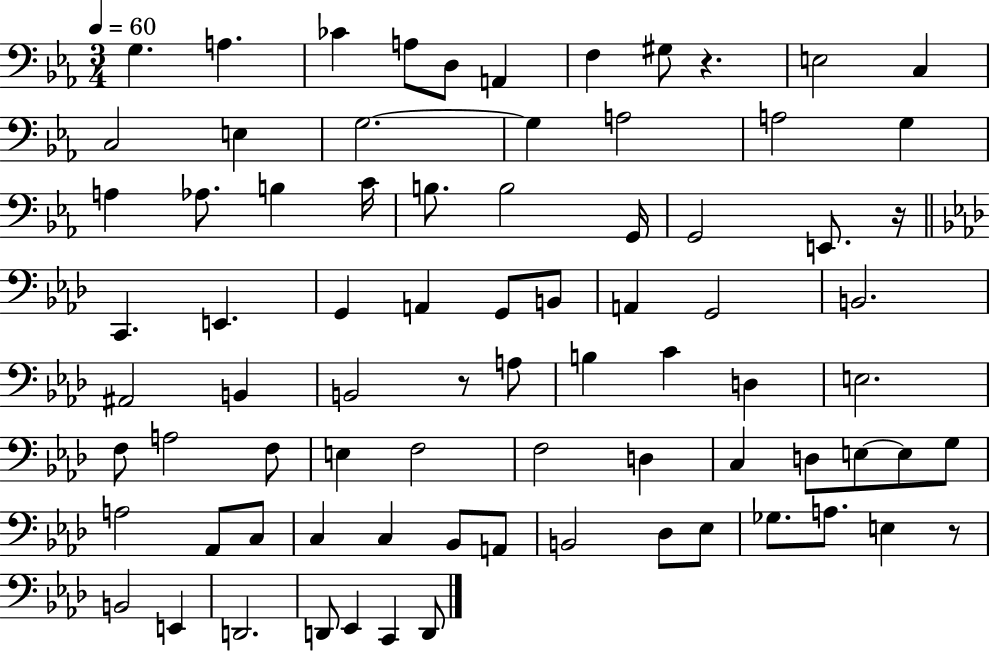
X:1
T:
M:3/4
L:1/8
Q:1/4=60
K:Eb clef=bass
G,3 =A,3 | _C2 =A, D, =A,,2 | F,2 ^G, z3 | =E,4 C,2 |
C,4 =E,2 | G,6- | G,2 =A,4 | =A,4 G,2 |
=A,2 _A,3/2 =B,2 C/2 | =B,3/2 =B,4 G,,/2 | G,,4 =E,,3/2 z/2 ||
K:Ab clef=bass
C,,3 =E,,3 | G,,2 =A,,2 G,, =B,, | =A,,2 G,,4 | =B,,6 |
^A,,4 =B,,2 | =B,,4 z =A, | =B,2 C2 =D,2 | =E,6 |
F, =A,4 F, | =E,2 F,4 | F,4 =D,2 | C,2 =D, =E,- =E, G, |
=A,4 _A,, C, | C,2 C,2 B,, =A,, | =B,,4 D, E, | _G,3/2 =A,3/2 =E,2 z |
=B,,4 =E,,2 | =D,,6 | =D,, E,,2 C,,2 =D,, |]